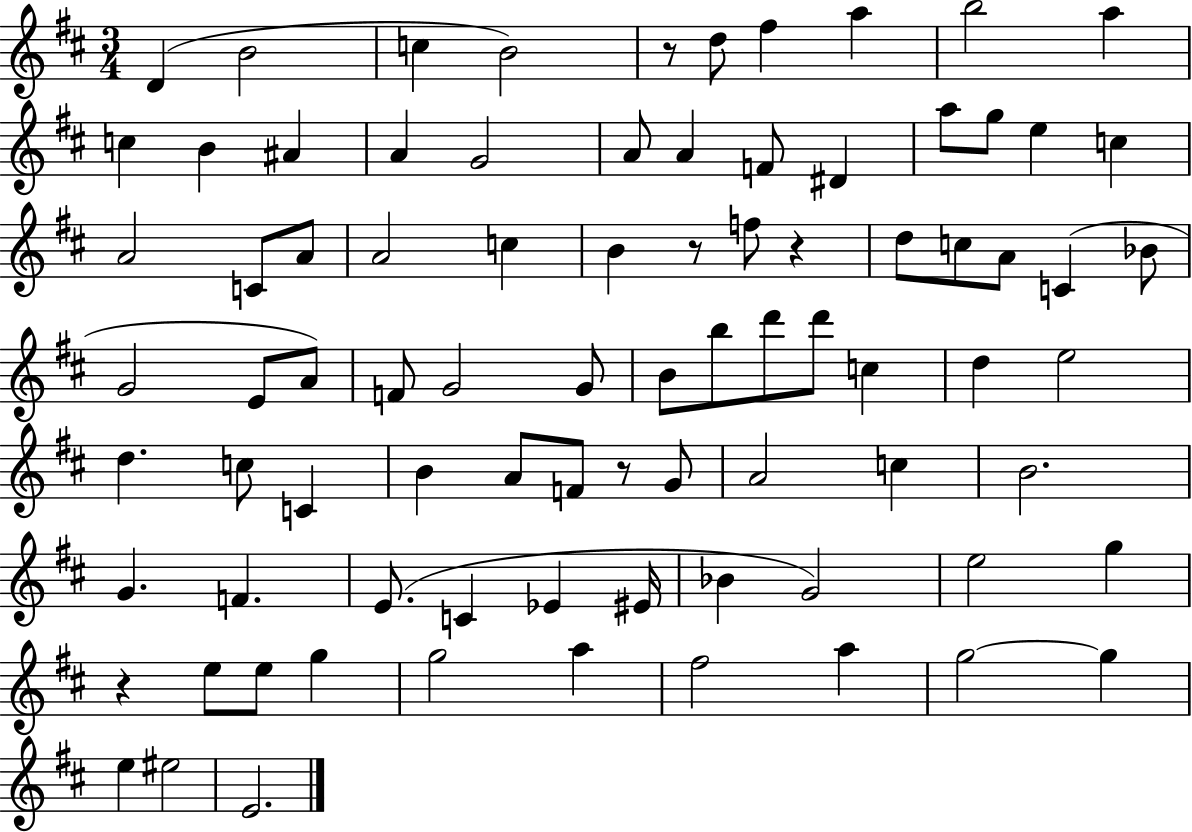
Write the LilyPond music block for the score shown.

{
  \clef treble
  \numericTimeSignature
  \time 3/4
  \key d \major
  d'4( b'2 | c''4 b'2) | r8 d''8 fis''4 a''4 | b''2 a''4 | \break c''4 b'4 ais'4 | a'4 g'2 | a'8 a'4 f'8 dis'4 | a''8 g''8 e''4 c''4 | \break a'2 c'8 a'8 | a'2 c''4 | b'4 r8 f''8 r4 | d''8 c''8 a'8 c'4( bes'8 | \break g'2 e'8 a'8) | f'8 g'2 g'8 | b'8 b''8 d'''8 d'''8 c''4 | d''4 e''2 | \break d''4. c''8 c'4 | b'4 a'8 f'8 r8 g'8 | a'2 c''4 | b'2. | \break g'4. f'4. | e'8.( c'4 ees'4 eis'16 | bes'4 g'2) | e''2 g''4 | \break r4 e''8 e''8 g''4 | g''2 a''4 | fis''2 a''4 | g''2~ g''4 | \break e''4 eis''2 | e'2. | \bar "|."
}